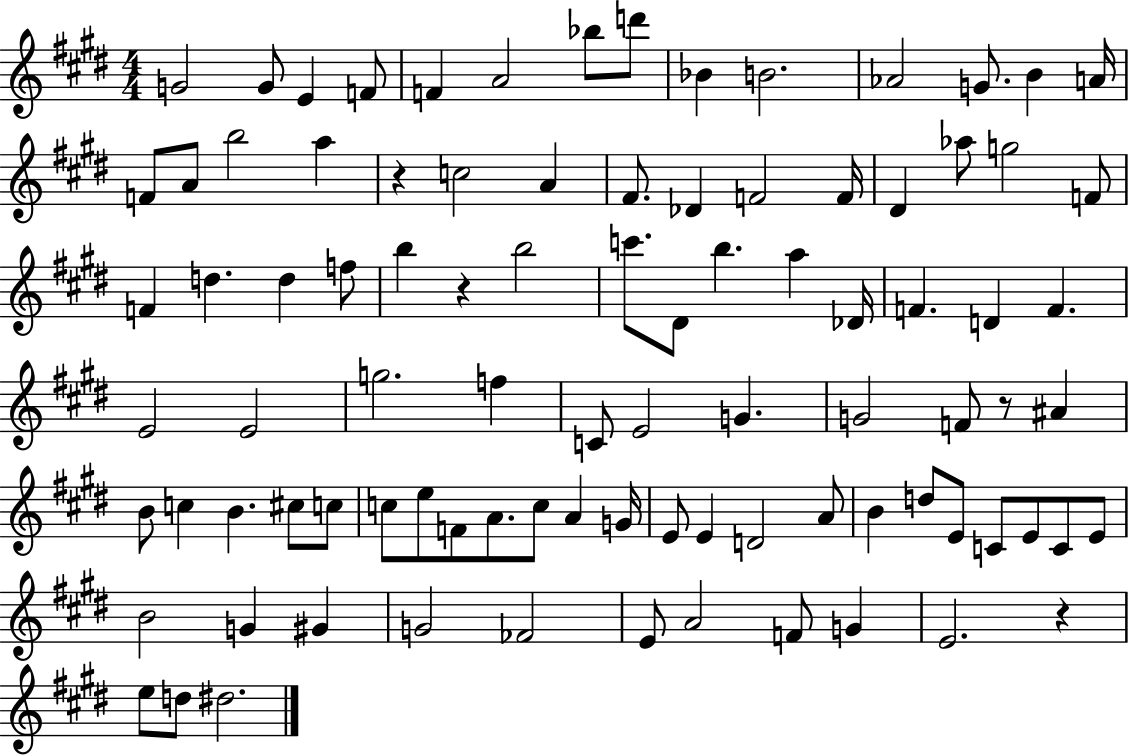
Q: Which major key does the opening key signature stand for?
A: E major